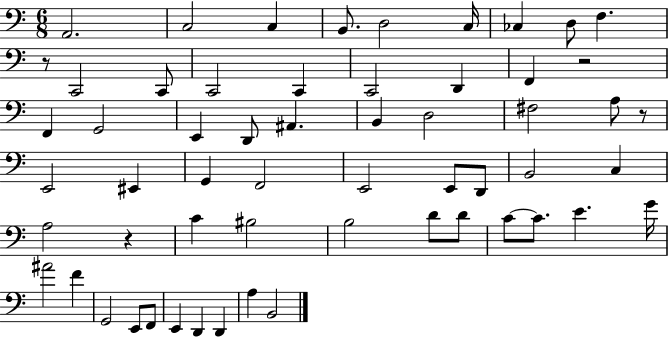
A2/h. C3/h C3/q B2/e. D3/h C3/s Cb3/q D3/e F3/q. R/e C2/h C2/e C2/h C2/q C2/h D2/q F2/q R/h F2/q G2/h E2/q D2/e A#2/q. B2/q D3/h F#3/h A3/e R/e E2/h E#2/q G2/q F2/h E2/h E2/e D2/e B2/h C3/q A3/h R/q C4/q B#3/h B3/h D4/e D4/e C4/e C4/e. E4/q. G4/s A#4/h F4/q G2/h E2/e F2/e E2/q D2/q D2/q A3/q B2/h